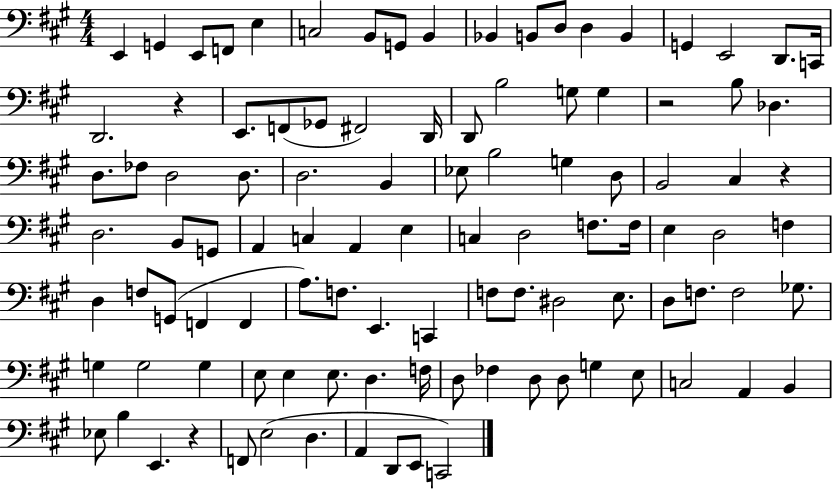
E2/q G2/q E2/e F2/e E3/q C3/h B2/e G2/e B2/q Bb2/q B2/e D3/e D3/q B2/q G2/q E2/h D2/e. C2/s D2/h. R/q E2/e. F2/e Gb2/e F#2/h D2/s D2/e B3/h G3/e G3/q R/h B3/e Db3/q. D3/e. Fb3/e D3/h D3/e. D3/h. B2/q Eb3/e B3/h G3/q D3/e B2/h C#3/q R/q D3/h. B2/e G2/e A2/q C3/q A2/q E3/q C3/q D3/h F3/e. F3/s E3/q D3/h F3/q D3/q F3/e G2/e F2/q F2/q A3/e. F3/e. E2/q. C2/q F3/e F3/e. D#3/h E3/e. D3/e F3/e. F3/h Gb3/e. G3/q G3/h G3/q E3/e E3/q E3/e. D3/q. F3/s D3/e Fb3/q D3/e D3/e G3/q E3/e C3/h A2/q B2/q Eb3/e B3/q E2/q. R/q F2/e E3/h D3/q. A2/q D2/e E2/e C2/h